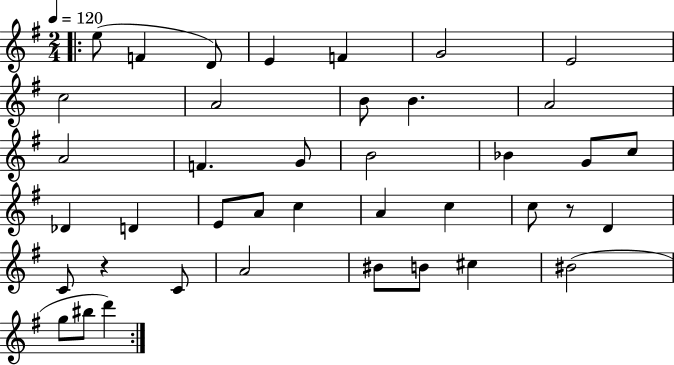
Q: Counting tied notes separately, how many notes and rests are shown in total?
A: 40